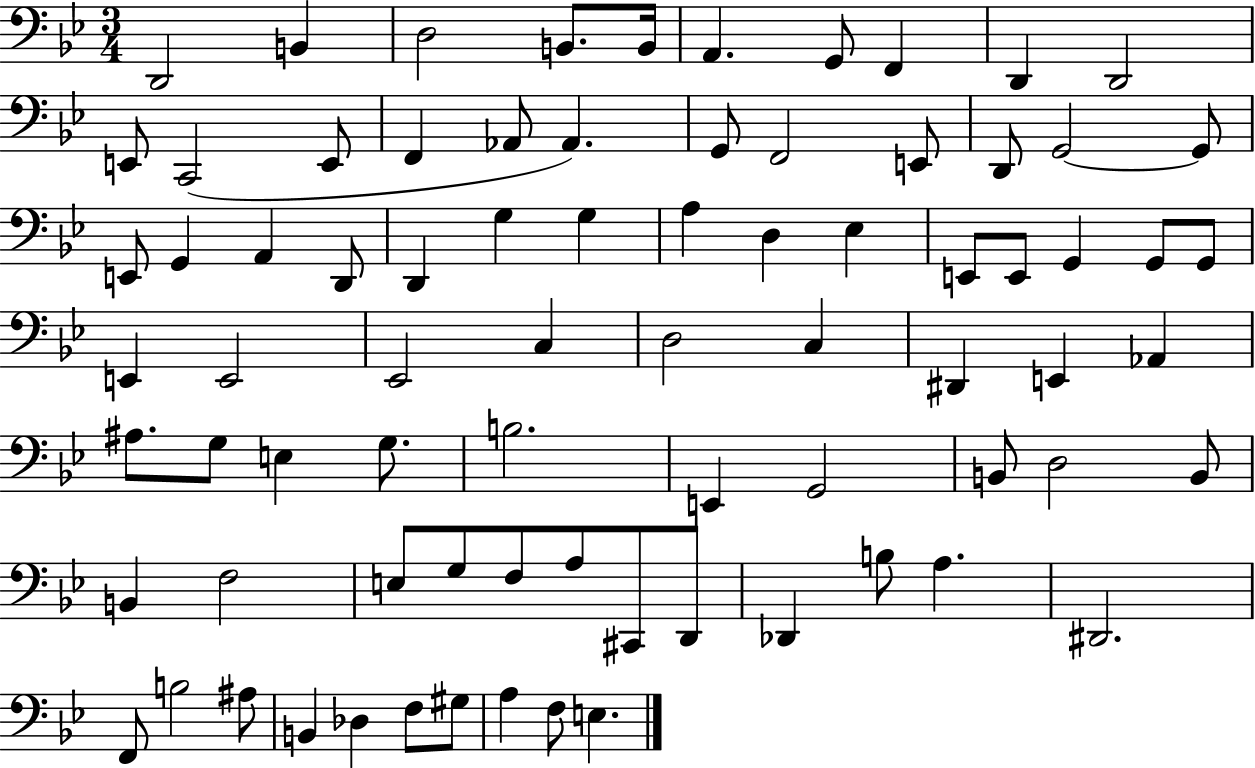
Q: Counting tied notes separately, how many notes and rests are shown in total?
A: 78